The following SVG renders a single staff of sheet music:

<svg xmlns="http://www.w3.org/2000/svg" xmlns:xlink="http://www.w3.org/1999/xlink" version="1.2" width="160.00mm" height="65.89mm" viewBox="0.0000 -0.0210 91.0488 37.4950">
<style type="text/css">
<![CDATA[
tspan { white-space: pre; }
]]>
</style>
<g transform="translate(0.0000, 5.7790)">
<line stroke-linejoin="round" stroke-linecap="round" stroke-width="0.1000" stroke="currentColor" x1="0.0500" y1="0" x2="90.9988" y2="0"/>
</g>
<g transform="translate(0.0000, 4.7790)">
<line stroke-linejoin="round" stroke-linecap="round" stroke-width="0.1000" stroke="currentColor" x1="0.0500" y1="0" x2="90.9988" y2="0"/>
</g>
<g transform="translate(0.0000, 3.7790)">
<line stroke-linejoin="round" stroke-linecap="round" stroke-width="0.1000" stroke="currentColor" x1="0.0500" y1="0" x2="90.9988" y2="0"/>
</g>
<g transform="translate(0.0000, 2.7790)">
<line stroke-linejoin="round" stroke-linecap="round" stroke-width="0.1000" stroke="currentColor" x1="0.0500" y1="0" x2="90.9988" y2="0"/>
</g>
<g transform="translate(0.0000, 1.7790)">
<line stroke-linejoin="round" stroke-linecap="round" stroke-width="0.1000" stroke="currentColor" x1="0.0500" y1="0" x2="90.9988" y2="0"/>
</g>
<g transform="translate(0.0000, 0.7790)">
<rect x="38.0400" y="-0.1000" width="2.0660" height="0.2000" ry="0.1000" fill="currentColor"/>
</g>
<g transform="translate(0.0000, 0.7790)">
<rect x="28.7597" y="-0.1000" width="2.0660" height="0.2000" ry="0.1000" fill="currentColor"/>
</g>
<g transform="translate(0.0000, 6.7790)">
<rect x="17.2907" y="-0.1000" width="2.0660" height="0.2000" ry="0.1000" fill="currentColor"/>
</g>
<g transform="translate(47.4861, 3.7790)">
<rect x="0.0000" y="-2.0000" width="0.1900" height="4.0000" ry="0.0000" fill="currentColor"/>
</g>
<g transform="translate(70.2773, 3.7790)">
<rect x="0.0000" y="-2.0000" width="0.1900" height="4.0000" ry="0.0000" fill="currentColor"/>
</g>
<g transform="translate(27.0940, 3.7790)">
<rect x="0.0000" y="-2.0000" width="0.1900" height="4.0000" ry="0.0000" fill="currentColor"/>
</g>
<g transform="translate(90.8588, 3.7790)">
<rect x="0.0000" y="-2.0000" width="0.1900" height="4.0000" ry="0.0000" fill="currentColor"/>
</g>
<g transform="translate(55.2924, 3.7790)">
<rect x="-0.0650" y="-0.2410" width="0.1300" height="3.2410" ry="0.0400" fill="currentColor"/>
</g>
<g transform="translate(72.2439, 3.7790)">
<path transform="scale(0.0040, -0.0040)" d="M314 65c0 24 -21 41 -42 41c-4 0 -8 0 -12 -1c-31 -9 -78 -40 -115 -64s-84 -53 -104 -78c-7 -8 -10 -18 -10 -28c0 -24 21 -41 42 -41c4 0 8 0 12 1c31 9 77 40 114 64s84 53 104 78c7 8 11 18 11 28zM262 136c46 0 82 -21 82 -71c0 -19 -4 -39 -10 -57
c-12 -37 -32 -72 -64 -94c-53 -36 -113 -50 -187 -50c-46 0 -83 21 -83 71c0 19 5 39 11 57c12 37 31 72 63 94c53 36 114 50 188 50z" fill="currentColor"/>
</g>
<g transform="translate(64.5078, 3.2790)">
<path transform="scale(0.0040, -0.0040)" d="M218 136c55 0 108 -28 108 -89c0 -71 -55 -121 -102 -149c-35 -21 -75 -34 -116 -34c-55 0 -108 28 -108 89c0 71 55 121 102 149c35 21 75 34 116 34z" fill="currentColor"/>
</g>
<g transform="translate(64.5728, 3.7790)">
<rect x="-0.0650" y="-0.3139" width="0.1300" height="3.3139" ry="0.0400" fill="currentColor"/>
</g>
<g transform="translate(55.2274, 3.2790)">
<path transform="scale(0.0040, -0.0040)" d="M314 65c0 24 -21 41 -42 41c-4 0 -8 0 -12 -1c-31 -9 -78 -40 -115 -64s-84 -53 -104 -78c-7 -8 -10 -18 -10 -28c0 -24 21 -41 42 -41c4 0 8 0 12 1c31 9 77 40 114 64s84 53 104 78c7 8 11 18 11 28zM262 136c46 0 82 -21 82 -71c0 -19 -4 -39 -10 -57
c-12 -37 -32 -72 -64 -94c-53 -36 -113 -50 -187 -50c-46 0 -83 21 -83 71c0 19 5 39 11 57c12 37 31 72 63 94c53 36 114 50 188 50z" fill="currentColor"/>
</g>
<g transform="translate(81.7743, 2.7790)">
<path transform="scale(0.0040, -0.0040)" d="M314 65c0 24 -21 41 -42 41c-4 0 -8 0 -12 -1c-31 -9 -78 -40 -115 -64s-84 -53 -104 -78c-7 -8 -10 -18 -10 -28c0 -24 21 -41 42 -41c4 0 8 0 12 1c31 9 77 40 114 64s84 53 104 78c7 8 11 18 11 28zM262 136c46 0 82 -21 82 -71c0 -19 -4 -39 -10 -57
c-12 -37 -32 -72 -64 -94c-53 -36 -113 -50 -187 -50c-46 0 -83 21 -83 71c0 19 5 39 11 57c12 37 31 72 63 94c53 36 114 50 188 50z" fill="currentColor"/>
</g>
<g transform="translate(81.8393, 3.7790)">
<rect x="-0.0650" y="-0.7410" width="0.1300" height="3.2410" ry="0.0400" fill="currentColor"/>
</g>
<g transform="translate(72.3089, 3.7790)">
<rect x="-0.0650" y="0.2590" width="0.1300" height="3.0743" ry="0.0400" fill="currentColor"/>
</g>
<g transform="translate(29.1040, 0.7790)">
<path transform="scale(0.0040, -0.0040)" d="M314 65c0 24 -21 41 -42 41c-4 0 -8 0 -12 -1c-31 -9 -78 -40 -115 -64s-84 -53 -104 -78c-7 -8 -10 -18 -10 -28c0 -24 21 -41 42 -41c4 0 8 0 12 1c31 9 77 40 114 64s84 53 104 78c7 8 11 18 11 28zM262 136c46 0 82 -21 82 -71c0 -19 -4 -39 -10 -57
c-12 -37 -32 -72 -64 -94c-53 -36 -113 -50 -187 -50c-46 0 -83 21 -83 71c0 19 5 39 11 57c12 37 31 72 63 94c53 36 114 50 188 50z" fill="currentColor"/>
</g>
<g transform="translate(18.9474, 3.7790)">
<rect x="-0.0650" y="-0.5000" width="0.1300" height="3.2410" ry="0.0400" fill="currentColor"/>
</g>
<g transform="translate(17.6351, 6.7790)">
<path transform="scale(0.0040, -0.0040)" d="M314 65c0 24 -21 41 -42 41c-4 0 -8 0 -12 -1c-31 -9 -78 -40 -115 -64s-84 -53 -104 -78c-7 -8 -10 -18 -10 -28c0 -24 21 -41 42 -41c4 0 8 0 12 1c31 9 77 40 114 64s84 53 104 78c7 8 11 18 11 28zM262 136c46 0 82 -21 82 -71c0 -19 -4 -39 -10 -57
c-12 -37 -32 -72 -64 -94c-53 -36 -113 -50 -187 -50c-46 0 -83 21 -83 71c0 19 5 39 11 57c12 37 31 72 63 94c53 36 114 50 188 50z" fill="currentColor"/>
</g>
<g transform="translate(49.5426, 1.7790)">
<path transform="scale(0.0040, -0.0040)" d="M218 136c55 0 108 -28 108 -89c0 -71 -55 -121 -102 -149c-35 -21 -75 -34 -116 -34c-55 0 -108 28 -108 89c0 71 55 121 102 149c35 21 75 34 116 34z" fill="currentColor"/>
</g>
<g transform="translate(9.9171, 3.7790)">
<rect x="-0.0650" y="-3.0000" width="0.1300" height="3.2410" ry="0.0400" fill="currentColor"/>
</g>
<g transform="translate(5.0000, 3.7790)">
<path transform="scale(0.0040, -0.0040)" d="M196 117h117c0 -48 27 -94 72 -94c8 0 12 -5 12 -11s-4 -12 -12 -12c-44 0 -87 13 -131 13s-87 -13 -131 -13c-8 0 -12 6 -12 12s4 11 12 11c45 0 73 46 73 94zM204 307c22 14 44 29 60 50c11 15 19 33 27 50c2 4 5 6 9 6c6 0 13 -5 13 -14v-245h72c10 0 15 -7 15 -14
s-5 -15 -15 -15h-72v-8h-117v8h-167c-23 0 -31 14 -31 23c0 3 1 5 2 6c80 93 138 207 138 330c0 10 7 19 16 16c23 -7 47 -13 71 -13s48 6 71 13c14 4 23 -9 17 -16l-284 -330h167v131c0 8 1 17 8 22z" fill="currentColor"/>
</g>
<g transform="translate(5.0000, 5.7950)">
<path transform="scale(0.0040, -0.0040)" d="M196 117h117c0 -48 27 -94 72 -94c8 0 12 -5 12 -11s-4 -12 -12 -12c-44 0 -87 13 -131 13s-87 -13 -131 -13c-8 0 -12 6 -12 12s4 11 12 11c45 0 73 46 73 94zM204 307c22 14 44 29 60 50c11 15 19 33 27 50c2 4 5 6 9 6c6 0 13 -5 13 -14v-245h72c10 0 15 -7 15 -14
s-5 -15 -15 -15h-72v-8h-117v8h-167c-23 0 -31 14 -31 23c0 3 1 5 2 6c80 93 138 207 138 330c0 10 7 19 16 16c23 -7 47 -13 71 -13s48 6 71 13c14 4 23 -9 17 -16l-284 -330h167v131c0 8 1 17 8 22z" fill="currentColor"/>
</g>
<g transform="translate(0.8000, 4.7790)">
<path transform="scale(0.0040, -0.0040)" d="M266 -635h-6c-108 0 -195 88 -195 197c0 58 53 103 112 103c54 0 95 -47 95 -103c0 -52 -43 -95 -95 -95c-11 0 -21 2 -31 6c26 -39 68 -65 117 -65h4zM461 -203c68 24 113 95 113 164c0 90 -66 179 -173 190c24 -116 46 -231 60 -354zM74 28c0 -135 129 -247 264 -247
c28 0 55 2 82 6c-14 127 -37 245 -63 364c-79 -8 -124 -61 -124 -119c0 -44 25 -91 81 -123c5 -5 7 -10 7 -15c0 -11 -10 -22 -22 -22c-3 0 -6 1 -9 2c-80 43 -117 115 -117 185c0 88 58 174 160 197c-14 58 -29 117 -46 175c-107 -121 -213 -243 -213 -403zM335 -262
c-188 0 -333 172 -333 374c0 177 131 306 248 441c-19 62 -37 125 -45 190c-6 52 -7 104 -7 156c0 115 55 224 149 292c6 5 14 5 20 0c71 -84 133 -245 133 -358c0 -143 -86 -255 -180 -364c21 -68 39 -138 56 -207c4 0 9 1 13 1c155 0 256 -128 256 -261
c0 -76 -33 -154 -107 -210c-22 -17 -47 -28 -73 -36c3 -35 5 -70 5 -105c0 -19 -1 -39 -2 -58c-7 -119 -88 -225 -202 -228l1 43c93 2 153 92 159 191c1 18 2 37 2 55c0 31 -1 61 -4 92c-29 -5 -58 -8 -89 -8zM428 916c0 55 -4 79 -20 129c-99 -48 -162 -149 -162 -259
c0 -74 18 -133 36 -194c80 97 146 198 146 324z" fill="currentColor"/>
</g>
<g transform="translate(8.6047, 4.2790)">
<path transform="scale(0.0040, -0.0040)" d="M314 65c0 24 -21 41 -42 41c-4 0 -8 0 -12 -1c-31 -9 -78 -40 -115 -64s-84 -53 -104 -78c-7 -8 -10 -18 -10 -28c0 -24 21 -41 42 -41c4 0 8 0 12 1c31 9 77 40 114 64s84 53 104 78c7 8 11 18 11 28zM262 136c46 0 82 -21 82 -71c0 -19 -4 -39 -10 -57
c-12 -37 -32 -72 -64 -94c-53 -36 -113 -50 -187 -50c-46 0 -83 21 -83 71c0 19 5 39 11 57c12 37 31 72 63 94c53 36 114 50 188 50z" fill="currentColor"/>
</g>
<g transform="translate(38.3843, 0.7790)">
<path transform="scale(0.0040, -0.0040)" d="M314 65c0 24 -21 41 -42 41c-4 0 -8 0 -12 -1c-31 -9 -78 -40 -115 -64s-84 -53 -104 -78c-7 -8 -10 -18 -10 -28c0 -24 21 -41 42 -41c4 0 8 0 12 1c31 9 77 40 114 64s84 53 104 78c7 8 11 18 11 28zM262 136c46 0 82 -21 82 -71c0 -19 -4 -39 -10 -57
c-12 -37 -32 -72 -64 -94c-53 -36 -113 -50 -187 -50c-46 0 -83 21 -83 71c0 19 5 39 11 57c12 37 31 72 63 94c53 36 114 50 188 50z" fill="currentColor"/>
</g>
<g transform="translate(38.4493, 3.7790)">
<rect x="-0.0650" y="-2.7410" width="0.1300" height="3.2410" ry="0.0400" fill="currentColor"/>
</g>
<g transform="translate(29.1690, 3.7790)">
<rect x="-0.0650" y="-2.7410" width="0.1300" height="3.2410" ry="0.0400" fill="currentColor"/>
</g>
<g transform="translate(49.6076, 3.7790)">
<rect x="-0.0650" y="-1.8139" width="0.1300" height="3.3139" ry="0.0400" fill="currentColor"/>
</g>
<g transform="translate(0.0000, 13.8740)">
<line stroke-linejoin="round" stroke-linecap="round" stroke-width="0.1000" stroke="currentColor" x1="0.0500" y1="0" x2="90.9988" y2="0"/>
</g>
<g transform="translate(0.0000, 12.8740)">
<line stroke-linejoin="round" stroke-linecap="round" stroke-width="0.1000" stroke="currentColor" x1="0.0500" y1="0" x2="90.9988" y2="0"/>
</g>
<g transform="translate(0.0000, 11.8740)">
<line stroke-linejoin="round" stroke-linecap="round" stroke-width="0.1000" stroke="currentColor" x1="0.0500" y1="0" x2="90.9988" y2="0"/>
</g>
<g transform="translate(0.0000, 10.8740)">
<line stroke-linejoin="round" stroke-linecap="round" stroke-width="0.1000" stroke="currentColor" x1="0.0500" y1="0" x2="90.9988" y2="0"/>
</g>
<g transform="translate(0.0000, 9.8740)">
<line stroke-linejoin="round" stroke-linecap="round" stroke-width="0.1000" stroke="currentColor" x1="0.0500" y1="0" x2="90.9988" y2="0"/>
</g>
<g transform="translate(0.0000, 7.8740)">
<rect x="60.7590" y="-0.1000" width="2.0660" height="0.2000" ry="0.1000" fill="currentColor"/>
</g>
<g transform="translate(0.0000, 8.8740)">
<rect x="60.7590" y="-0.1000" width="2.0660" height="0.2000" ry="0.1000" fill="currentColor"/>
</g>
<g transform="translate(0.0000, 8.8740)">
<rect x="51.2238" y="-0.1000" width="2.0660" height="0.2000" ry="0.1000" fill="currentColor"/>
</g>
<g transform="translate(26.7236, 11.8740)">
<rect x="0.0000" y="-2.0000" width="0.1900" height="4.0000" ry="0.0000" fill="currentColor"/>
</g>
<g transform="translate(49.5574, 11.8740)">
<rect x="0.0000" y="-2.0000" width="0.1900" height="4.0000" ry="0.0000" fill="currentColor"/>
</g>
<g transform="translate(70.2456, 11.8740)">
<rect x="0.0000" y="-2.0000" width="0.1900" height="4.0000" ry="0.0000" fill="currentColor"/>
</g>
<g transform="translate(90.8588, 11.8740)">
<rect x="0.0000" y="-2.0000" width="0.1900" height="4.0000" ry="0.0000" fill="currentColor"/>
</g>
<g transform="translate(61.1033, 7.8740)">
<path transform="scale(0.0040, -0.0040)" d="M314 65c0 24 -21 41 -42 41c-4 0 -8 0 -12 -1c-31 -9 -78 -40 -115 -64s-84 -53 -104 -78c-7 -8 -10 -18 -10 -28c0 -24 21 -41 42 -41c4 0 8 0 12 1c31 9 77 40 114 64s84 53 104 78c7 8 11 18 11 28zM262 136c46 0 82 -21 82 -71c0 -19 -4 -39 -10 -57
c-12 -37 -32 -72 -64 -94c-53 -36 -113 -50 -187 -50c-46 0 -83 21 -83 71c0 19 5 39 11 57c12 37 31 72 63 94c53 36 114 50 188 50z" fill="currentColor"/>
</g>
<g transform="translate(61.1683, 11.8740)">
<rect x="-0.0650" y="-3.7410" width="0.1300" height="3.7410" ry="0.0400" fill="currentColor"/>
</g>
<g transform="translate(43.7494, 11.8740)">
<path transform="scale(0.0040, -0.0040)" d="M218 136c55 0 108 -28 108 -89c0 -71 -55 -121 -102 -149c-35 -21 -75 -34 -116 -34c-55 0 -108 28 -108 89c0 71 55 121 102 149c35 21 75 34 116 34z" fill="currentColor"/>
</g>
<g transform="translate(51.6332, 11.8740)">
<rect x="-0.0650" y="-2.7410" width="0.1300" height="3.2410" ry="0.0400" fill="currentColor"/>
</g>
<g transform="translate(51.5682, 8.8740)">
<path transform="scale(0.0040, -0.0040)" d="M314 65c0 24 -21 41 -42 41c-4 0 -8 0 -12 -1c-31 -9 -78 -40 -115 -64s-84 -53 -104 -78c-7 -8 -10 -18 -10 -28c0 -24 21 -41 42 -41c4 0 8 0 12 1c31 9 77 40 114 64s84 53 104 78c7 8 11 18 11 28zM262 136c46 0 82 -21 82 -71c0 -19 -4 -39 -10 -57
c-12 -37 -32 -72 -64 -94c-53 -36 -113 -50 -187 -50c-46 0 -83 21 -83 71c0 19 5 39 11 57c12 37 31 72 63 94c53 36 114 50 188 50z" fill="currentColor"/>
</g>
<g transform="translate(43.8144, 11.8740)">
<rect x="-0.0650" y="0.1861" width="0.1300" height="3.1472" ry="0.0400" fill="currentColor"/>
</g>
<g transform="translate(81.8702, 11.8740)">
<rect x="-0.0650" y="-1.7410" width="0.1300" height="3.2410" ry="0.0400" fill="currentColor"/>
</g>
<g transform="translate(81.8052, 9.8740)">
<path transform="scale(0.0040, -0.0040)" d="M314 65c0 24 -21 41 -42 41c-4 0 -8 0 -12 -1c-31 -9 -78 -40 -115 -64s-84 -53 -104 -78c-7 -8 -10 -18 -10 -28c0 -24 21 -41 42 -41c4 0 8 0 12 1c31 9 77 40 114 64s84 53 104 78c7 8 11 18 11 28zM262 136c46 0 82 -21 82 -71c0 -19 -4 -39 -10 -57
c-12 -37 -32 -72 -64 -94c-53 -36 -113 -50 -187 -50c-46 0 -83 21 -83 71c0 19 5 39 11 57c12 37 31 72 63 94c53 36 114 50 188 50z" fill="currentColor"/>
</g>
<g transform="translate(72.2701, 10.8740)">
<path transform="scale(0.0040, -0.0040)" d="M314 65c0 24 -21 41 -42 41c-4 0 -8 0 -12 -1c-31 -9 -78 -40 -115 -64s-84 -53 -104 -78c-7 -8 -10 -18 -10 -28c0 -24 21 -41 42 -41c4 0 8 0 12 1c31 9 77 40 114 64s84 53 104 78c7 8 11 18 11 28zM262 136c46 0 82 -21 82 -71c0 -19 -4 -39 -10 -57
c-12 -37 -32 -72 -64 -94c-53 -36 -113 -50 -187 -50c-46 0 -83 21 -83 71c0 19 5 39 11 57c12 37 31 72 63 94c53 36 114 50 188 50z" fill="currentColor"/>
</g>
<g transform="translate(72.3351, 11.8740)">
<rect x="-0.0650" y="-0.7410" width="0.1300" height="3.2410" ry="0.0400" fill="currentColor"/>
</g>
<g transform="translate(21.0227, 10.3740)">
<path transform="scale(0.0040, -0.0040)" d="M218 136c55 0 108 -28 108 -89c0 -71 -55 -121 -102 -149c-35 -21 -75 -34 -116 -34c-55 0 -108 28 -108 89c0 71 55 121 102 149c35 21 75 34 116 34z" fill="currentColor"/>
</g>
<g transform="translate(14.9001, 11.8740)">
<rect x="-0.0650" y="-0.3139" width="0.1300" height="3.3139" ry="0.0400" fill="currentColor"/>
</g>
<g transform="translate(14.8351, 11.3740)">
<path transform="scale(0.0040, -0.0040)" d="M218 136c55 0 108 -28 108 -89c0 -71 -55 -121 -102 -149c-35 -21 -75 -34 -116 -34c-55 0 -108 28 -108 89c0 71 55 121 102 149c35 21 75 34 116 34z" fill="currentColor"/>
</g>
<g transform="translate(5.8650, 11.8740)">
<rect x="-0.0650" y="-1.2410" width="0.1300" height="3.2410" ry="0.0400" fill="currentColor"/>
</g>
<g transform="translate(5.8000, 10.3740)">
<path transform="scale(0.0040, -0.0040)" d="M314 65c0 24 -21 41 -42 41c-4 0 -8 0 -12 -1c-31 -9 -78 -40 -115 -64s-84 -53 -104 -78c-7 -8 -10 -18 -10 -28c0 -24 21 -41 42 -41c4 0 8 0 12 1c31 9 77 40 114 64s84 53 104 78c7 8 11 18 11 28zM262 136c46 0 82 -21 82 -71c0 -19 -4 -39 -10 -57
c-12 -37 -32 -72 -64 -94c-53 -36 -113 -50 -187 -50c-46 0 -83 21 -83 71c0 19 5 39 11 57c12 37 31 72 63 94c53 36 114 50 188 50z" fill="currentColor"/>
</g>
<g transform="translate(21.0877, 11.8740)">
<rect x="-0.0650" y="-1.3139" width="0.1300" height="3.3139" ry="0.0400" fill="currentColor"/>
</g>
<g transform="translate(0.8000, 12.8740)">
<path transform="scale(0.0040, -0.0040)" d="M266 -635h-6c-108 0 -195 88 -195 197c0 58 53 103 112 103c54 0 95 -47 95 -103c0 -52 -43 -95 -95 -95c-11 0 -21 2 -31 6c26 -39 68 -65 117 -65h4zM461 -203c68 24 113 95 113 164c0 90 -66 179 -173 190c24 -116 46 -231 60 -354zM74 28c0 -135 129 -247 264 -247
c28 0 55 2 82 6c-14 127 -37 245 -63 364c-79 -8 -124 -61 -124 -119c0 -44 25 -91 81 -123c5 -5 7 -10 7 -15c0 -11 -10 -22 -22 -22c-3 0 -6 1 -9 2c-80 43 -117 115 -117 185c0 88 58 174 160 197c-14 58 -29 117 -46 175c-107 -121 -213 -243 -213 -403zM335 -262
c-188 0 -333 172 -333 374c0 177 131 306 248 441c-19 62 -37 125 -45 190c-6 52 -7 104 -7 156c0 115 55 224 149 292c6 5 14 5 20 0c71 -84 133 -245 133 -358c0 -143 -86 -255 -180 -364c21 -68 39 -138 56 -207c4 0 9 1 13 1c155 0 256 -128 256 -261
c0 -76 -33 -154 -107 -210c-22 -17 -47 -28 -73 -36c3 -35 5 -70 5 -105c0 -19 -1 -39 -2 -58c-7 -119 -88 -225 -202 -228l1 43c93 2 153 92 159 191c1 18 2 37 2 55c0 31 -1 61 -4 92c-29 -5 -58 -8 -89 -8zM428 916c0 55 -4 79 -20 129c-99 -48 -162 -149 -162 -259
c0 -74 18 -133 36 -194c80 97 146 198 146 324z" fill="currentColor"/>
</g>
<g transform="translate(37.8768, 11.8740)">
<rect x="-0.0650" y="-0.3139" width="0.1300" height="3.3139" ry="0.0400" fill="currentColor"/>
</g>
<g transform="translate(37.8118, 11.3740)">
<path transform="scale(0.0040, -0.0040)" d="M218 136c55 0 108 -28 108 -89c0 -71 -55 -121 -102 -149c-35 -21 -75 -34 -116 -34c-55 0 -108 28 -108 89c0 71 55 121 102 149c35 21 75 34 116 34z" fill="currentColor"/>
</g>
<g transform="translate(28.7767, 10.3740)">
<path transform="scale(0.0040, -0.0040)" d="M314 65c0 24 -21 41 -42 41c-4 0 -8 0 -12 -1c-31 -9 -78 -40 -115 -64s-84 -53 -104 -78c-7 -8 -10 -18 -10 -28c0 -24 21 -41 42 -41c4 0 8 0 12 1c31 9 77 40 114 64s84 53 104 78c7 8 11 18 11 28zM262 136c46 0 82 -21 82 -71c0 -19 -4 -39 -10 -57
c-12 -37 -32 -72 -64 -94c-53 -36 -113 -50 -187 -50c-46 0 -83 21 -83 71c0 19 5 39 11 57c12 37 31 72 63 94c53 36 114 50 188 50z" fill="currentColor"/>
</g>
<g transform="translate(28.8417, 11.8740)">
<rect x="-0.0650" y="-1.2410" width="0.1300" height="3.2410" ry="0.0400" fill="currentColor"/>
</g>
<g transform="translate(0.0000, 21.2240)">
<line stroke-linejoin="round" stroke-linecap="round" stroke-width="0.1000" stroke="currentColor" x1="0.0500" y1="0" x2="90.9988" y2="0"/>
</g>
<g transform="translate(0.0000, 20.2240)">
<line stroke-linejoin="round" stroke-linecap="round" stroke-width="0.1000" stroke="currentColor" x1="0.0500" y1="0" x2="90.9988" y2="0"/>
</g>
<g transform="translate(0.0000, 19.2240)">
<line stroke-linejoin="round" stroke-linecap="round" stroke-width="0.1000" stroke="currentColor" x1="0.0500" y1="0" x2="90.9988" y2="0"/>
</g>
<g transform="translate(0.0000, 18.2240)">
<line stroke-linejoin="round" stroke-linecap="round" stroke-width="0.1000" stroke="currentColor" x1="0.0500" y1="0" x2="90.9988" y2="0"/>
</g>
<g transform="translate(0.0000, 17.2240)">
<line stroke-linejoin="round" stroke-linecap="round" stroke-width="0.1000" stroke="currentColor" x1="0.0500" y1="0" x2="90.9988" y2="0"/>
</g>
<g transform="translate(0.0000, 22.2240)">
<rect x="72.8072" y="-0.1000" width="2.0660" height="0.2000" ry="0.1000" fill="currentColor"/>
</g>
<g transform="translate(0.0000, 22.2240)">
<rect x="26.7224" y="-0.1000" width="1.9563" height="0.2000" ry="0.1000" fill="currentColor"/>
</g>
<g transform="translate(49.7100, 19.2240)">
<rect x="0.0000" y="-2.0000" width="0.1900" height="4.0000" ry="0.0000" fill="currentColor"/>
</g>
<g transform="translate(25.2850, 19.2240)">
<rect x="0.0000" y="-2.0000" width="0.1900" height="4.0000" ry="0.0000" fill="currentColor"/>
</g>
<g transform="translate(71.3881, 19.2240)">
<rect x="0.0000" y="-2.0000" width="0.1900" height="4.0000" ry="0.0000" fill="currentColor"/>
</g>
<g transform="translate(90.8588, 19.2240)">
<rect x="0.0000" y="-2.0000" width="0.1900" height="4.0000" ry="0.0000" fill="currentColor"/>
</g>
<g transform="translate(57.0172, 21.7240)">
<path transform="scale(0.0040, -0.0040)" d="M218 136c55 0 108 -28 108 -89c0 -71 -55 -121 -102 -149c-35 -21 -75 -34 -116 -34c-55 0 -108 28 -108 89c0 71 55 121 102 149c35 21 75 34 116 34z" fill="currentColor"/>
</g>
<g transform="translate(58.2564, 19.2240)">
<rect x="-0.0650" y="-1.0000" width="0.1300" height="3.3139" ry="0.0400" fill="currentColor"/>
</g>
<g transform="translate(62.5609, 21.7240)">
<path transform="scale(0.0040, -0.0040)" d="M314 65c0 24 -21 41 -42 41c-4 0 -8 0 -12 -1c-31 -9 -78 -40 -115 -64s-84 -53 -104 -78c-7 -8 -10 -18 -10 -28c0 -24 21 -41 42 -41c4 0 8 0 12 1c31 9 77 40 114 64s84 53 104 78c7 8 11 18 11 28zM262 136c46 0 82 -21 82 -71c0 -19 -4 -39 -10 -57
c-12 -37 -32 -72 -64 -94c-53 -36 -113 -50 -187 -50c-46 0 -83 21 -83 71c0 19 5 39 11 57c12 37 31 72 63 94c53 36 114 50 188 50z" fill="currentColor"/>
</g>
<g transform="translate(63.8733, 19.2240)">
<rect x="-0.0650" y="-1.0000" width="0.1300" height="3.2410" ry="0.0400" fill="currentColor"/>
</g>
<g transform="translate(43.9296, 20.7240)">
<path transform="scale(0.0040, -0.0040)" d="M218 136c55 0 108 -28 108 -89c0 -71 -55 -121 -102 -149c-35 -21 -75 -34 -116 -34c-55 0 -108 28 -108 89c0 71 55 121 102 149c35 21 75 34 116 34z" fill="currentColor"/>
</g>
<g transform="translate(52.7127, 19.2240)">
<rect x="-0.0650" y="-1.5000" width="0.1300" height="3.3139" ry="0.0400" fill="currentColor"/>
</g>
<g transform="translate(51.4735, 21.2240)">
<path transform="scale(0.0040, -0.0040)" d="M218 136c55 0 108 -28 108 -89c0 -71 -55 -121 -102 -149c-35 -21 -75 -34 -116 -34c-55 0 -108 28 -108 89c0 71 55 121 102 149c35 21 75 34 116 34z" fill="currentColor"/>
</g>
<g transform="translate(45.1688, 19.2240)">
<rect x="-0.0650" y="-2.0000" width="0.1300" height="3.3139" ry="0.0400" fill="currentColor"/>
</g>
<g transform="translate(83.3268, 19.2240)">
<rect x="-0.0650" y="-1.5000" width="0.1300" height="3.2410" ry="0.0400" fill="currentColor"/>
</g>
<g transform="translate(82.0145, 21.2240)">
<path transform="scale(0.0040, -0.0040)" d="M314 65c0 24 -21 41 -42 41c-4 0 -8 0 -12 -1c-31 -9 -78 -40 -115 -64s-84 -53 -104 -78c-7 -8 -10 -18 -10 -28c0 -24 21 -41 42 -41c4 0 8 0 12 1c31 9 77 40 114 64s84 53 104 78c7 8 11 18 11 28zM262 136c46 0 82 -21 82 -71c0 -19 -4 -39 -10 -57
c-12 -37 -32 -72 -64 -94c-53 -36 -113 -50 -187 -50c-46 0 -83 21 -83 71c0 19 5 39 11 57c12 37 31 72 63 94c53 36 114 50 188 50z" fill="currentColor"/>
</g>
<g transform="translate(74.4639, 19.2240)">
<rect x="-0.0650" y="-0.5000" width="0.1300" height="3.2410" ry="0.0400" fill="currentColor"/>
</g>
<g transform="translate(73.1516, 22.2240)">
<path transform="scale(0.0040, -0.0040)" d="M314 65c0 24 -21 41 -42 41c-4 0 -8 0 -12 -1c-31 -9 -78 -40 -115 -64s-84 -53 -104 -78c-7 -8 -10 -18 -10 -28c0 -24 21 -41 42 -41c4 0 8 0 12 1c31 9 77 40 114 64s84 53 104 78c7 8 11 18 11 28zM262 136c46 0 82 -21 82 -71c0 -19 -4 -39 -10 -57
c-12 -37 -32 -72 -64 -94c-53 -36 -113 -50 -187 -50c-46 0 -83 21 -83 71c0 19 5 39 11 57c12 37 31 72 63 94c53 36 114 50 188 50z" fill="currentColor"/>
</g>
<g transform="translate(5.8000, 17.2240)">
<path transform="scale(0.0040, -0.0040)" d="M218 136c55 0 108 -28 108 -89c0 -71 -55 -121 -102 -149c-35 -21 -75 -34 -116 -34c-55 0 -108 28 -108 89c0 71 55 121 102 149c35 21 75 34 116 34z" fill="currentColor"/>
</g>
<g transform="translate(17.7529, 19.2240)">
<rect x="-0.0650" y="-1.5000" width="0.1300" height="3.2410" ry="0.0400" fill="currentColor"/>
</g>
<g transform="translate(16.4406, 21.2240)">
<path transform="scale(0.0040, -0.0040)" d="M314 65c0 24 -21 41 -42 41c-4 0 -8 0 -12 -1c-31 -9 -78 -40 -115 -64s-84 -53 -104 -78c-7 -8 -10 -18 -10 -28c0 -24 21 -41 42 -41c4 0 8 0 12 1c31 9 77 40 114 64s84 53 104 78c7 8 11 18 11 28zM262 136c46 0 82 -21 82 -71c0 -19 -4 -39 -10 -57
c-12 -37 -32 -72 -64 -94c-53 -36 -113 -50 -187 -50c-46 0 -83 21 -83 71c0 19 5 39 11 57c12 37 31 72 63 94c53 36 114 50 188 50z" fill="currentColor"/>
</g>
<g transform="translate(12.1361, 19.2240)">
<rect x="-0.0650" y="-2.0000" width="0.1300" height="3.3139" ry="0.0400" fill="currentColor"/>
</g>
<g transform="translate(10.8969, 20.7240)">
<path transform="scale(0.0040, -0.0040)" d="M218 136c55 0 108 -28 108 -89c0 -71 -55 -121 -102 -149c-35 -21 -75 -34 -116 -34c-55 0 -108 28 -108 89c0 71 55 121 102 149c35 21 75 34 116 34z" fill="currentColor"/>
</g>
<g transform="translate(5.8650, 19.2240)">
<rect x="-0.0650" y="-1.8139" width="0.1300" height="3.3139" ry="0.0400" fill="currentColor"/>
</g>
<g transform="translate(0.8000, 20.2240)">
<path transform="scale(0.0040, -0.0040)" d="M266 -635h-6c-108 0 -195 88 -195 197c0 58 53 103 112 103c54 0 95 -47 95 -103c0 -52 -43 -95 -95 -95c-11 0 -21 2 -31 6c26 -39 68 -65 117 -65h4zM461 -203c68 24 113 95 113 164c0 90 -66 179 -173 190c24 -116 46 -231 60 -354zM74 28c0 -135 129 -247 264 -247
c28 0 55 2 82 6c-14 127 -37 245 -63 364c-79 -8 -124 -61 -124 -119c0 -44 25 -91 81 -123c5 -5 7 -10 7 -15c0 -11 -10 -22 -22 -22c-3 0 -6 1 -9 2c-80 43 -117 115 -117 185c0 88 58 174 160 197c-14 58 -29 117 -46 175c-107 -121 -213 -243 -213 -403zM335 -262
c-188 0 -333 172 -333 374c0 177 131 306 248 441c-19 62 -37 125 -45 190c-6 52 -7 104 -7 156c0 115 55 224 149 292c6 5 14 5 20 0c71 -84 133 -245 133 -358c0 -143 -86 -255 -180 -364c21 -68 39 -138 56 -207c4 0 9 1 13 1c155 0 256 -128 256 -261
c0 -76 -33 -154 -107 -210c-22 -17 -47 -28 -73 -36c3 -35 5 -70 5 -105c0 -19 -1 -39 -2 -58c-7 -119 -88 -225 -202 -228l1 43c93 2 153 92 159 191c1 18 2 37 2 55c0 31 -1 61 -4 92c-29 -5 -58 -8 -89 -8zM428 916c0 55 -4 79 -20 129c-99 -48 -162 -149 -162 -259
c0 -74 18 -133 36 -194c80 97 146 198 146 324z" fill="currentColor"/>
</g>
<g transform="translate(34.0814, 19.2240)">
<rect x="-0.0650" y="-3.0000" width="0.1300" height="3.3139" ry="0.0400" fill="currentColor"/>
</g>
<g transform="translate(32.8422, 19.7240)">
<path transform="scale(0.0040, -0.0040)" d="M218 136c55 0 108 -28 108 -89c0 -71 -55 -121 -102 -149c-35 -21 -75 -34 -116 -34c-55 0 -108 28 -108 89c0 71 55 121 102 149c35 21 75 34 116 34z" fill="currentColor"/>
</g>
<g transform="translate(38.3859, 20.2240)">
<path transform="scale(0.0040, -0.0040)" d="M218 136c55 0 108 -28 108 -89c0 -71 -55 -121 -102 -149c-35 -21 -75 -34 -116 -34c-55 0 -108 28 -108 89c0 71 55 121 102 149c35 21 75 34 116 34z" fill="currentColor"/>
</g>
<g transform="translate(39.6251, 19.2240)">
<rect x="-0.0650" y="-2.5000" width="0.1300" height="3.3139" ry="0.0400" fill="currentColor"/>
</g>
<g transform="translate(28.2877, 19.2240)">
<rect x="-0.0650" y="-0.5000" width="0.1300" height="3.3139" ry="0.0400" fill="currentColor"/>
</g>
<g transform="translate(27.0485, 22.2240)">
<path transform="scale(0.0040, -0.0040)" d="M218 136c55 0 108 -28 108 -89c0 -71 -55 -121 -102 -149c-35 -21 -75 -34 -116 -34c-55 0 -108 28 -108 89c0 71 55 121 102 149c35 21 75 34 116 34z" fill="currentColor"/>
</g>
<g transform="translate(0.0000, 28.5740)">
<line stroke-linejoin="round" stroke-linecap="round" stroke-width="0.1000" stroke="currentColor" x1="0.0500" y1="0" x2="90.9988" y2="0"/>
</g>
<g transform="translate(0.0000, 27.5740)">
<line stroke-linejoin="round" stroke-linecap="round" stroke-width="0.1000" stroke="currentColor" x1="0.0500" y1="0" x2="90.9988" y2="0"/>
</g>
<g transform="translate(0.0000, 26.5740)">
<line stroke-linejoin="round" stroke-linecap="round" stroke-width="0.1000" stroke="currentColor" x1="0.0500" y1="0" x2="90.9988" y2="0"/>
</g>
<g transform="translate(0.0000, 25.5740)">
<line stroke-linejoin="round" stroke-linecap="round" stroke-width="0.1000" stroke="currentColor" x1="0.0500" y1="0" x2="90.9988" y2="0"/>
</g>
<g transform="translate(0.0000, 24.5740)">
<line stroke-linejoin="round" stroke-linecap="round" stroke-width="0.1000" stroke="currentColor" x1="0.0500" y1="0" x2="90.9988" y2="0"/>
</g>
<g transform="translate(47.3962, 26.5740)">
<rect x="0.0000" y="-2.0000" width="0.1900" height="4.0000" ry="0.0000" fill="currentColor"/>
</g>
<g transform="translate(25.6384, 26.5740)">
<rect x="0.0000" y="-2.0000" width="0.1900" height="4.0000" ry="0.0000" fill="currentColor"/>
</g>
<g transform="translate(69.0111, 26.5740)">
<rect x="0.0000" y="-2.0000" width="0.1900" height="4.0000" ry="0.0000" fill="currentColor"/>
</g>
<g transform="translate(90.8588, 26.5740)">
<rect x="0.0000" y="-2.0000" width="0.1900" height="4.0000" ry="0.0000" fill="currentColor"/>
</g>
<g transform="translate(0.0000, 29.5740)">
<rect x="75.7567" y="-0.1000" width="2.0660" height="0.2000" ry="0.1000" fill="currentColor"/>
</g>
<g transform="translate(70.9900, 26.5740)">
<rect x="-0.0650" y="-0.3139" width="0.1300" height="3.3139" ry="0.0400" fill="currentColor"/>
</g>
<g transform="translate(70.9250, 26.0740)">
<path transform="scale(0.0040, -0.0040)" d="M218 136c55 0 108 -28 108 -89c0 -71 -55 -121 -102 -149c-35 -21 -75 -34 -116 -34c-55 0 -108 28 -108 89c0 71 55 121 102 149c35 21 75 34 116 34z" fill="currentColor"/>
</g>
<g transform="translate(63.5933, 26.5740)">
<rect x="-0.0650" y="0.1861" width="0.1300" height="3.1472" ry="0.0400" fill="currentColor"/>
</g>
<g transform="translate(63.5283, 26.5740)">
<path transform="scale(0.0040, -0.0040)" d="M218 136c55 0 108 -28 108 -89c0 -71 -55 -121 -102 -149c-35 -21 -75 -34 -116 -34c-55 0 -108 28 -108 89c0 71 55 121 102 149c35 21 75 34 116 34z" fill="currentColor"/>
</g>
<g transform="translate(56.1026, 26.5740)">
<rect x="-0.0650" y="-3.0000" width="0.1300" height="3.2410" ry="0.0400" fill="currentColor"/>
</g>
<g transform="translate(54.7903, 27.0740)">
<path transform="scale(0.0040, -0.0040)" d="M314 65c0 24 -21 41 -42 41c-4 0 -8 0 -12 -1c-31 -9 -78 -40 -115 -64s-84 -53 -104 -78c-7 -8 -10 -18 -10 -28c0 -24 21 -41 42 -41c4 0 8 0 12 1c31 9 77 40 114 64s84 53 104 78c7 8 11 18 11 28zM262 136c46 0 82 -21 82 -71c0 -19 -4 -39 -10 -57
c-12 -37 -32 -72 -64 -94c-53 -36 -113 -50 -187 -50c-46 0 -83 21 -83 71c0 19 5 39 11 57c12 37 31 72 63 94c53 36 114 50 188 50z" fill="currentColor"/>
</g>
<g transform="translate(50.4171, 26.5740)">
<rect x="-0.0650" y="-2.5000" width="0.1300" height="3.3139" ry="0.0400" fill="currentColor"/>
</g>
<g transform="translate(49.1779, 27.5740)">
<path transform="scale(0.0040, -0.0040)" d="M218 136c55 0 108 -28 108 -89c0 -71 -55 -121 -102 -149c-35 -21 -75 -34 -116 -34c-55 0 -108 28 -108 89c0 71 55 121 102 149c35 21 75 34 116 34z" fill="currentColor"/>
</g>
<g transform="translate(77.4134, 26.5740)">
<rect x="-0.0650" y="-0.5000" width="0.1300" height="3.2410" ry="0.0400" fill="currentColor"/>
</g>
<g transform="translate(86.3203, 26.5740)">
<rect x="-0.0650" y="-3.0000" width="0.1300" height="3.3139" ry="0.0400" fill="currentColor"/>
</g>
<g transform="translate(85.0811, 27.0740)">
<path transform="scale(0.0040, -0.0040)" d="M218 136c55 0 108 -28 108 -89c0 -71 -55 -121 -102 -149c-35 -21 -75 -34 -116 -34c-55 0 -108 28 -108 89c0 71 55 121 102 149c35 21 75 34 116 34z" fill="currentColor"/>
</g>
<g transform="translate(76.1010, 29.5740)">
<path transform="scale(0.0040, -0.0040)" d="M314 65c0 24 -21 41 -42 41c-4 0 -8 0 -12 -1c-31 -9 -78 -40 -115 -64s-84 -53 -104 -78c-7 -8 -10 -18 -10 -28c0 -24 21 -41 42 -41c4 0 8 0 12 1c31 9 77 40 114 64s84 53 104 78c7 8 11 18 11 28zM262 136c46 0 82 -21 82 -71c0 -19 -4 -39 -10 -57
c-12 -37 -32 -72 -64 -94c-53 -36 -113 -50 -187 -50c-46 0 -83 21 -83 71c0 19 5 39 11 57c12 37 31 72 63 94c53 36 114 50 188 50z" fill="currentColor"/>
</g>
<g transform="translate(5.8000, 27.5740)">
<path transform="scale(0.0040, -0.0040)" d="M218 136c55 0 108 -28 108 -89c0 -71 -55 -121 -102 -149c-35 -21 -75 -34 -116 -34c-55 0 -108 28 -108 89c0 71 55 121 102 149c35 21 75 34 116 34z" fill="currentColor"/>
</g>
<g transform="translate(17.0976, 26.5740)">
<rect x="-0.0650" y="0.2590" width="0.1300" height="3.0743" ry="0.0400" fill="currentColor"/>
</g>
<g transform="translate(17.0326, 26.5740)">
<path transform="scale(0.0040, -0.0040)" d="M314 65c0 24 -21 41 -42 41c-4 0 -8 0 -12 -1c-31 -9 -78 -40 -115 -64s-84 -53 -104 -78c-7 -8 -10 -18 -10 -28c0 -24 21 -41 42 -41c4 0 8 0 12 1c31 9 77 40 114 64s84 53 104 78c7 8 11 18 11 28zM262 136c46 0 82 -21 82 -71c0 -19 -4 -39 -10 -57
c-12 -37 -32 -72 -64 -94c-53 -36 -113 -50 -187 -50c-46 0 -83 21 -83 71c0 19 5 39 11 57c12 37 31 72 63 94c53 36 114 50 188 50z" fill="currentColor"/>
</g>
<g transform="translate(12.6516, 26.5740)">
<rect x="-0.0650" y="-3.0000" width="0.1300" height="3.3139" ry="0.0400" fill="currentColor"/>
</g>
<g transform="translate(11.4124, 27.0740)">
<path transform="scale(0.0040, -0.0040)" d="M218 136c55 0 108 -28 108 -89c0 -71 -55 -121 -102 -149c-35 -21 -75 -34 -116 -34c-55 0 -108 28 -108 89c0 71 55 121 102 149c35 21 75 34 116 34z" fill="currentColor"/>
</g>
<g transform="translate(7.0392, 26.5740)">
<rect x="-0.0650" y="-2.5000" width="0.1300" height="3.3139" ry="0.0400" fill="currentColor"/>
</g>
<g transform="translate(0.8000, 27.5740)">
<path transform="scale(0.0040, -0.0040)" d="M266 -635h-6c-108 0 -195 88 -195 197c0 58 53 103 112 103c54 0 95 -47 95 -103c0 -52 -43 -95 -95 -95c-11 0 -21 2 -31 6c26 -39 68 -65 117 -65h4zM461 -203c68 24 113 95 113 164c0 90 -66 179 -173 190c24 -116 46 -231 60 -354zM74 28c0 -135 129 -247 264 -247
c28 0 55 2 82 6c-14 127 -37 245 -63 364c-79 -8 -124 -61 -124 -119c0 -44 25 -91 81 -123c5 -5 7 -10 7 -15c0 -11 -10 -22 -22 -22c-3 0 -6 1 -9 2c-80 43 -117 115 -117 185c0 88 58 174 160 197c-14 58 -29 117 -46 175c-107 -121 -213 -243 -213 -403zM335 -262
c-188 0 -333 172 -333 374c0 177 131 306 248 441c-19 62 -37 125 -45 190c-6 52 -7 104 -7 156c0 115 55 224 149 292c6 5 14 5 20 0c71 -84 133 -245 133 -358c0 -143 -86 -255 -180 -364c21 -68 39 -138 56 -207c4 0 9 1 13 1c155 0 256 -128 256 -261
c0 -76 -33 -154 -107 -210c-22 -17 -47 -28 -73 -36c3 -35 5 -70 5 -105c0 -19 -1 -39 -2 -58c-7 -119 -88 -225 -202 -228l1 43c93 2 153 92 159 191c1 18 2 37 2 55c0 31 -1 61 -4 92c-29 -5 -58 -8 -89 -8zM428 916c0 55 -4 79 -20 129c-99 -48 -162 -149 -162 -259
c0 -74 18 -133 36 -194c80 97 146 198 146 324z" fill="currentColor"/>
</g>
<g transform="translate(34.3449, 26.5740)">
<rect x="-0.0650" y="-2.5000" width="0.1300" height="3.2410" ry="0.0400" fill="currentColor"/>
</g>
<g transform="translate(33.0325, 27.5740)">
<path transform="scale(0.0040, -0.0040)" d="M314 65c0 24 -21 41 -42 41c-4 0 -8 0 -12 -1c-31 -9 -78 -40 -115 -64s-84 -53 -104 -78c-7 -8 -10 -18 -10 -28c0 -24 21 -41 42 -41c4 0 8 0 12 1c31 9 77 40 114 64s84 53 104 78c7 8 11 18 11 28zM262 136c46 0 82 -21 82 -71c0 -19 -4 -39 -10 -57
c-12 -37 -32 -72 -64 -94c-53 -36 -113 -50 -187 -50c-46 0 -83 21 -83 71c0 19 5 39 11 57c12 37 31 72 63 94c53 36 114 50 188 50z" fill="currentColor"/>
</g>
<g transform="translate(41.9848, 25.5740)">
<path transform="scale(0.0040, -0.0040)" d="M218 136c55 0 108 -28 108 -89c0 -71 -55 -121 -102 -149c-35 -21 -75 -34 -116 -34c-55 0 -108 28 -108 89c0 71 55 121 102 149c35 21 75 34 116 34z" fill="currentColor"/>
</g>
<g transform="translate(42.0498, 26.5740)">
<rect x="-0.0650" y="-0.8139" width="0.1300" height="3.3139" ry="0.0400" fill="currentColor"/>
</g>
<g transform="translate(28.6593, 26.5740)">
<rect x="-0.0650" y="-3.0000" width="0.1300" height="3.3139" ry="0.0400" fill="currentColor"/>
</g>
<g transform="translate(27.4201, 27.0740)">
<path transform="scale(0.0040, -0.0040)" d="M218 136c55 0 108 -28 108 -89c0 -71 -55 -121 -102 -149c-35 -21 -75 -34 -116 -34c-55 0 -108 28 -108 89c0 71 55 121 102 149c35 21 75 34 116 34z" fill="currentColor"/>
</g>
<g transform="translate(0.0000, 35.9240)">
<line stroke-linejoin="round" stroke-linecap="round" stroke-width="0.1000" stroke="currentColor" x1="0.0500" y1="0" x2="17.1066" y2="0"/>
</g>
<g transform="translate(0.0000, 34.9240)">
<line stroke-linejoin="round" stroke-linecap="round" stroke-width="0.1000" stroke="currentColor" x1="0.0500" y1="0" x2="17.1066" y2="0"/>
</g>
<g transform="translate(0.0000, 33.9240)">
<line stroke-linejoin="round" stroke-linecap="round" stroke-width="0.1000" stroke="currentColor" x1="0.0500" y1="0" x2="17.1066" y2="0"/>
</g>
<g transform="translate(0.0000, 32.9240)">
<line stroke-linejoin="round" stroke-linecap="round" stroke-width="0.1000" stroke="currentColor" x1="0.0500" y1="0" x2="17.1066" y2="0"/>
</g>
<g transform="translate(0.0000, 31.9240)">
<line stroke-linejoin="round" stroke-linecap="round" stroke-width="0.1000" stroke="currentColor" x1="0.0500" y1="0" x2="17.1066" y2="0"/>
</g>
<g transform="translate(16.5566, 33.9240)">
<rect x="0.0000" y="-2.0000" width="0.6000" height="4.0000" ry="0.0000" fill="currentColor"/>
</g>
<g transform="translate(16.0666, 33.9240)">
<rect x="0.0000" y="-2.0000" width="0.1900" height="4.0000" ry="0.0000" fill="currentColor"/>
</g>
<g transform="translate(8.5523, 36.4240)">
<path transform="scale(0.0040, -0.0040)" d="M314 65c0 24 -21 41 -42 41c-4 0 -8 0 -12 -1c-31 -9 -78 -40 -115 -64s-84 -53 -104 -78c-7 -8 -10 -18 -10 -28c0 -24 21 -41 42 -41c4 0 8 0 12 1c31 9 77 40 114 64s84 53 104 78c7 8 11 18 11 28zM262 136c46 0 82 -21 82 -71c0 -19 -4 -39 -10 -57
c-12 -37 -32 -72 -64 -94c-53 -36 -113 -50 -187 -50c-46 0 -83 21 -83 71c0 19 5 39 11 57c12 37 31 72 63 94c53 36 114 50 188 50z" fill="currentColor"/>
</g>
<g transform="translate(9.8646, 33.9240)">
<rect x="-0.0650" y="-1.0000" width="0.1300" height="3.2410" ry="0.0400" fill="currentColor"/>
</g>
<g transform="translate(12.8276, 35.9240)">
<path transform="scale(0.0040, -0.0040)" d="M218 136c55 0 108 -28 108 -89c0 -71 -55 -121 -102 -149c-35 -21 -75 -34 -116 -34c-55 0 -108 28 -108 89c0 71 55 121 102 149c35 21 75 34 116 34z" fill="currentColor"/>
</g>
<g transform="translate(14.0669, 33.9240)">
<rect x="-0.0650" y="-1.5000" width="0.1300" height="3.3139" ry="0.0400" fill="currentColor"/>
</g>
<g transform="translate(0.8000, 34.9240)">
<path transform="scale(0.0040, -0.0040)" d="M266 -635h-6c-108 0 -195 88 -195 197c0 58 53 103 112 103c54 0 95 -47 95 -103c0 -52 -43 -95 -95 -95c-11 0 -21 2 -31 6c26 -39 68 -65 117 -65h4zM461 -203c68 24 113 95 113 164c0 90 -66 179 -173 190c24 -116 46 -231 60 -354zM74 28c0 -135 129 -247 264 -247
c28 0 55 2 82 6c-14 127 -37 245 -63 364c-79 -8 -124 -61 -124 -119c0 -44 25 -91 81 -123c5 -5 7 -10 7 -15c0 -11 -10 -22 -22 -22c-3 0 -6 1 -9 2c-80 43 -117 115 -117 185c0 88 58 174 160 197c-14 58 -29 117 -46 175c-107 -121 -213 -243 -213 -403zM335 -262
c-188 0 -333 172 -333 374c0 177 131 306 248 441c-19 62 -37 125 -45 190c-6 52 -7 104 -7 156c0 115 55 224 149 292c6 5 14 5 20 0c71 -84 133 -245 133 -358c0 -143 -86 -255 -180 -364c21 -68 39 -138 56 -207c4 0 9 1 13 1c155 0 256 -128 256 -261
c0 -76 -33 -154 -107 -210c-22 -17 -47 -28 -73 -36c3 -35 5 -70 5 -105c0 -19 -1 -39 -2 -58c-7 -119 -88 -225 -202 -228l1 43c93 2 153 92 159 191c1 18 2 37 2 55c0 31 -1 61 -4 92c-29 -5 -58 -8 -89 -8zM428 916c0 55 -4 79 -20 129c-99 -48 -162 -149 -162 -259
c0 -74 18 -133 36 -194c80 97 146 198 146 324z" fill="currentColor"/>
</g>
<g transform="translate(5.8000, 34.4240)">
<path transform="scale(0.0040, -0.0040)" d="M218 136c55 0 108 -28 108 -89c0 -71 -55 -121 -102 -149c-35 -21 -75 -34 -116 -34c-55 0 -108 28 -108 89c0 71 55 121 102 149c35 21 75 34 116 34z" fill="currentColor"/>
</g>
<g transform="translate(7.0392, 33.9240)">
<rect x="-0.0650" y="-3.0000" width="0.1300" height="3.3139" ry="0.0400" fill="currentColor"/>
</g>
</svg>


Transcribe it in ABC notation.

X:1
T:
M:4/4
L:1/8
K:C
A4 C4 | a4 a4 | f2 c4 c2 | B4 d4 |
e4 c2 e2 | e4 c2 B2 | a4 c'4 | d4 f4 |
f2 F2 E4 | C2 A2 G2 F2 | E2 D2 D4 | C4 E4 |
G2 A2 B4 | A2 G4 d2 | G2 A4 B2 | c2 C4 A2 |
A2 D4 E2 |]